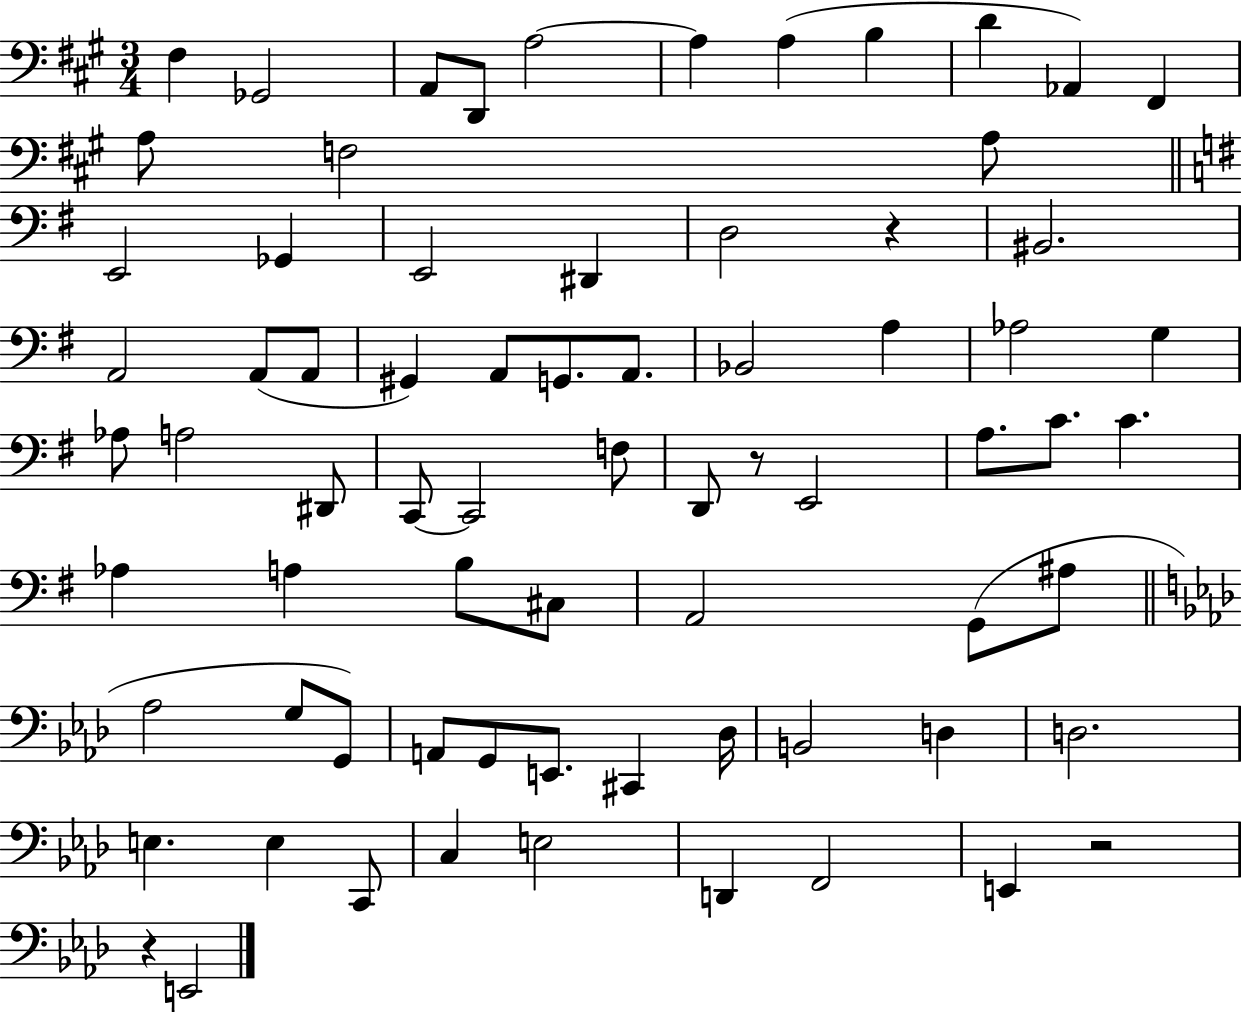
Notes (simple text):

F#3/q Gb2/h A2/e D2/e A3/h A3/q A3/q B3/q D4/q Ab2/q F#2/q A3/e F3/h A3/e E2/h Gb2/q E2/h D#2/q D3/h R/q B#2/h. A2/h A2/e A2/e G#2/q A2/e G2/e. A2/e. Bb2/h A3/q Ab3/h G3/q Ab3/e A3/h D#2/e C2/e C2/h F3/e D2/e R/e E2/h A3/e. C4/e. C4/q. Ab3/q A3/q B3/e C#3/e A2/h G2/e A#3/e Ab3/h G3/e G2/e A2/e G2/e E2/e. C#2/q Db3/s B2/h D3/q D3/h. E3/q. E3/q C2/e C3/q E3/h D2/q F2/h E2/q R/h R/q E2/h